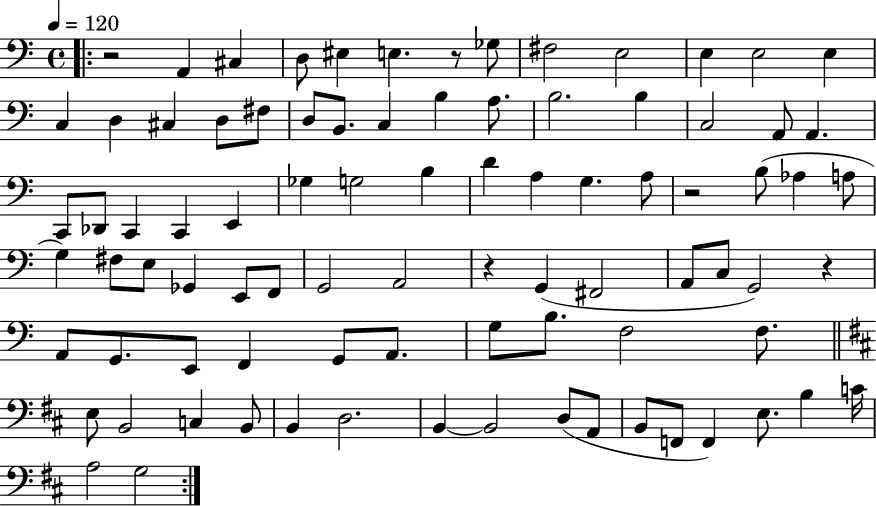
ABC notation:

X:1
T:
M:C
L:1/8
Q:1/4=120
K:C clef=bass
|: z4 A,,2 ^C,2 | D, ^E,2 =E,3 z _G, | ^F,4 E,4 | E,2 E,4 E,2 |
C,2 D,2 ^C,2 D, ^F, | D, B,,3/2 C,2 B,2 A,3/2 | B,6 B,2 | C,4 A,, A,,3 |
C,, _D,, C,,2 C,,2 E,,2 | _G,2 =G,4 B,2 | D2 A,2 G,3 A, | z4 (B, _A,2 =A, |
G,2) ^F, E, _G,,2 E,, =F,, | G,,4 A,,4 | z2 (G,,2 ^F,,4 | A,, C, G,,4) z2 |
A,, G,,3/2 E,, F,,2 G,, A,,3/2 | G, B,3/2 F,4 F,3/2 ||
K:D clef=bass
E, B,,4 =C,2 B,, | B,,2 D,6 | B,,2- B,,4 (D, A,, | B,, =F,, =F,,2) E,3/2 B,2 =C/2 |
A,4 G,4 :|